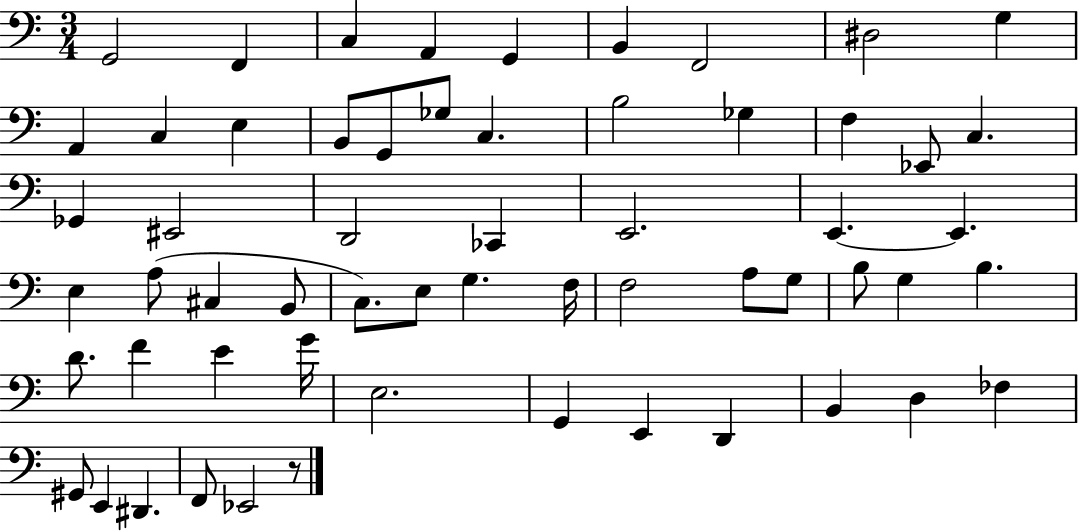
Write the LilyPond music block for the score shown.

{
  \clef bass
  \numericTimeSignature
  \time 3/4
  \key c \major
  g,2 f,4 | c4 a,4 g,4 | b,4 f,2 | dis2 g4 | \break a,4 c4 e4 | b,8 g,8 ges8 c4. | b2 ges4 | f4 ees,8 c4. | \break ges,4 eis,2 | d,2 ces,4 | e,2. | e,4.~ e,4. | \break e4 a8( cis4 b,8 | c8.) e8 g4. f16 | f2 a8 g8 | b8 g4 b4. | \break d'8. f'4 e'4 g'16 | e2. | g,4 e,4 d,4 | b,4 d4 fes4 | \break gis,8 e,4 dis,4. | f,8 ees,2 r8 | \bar "|."
}